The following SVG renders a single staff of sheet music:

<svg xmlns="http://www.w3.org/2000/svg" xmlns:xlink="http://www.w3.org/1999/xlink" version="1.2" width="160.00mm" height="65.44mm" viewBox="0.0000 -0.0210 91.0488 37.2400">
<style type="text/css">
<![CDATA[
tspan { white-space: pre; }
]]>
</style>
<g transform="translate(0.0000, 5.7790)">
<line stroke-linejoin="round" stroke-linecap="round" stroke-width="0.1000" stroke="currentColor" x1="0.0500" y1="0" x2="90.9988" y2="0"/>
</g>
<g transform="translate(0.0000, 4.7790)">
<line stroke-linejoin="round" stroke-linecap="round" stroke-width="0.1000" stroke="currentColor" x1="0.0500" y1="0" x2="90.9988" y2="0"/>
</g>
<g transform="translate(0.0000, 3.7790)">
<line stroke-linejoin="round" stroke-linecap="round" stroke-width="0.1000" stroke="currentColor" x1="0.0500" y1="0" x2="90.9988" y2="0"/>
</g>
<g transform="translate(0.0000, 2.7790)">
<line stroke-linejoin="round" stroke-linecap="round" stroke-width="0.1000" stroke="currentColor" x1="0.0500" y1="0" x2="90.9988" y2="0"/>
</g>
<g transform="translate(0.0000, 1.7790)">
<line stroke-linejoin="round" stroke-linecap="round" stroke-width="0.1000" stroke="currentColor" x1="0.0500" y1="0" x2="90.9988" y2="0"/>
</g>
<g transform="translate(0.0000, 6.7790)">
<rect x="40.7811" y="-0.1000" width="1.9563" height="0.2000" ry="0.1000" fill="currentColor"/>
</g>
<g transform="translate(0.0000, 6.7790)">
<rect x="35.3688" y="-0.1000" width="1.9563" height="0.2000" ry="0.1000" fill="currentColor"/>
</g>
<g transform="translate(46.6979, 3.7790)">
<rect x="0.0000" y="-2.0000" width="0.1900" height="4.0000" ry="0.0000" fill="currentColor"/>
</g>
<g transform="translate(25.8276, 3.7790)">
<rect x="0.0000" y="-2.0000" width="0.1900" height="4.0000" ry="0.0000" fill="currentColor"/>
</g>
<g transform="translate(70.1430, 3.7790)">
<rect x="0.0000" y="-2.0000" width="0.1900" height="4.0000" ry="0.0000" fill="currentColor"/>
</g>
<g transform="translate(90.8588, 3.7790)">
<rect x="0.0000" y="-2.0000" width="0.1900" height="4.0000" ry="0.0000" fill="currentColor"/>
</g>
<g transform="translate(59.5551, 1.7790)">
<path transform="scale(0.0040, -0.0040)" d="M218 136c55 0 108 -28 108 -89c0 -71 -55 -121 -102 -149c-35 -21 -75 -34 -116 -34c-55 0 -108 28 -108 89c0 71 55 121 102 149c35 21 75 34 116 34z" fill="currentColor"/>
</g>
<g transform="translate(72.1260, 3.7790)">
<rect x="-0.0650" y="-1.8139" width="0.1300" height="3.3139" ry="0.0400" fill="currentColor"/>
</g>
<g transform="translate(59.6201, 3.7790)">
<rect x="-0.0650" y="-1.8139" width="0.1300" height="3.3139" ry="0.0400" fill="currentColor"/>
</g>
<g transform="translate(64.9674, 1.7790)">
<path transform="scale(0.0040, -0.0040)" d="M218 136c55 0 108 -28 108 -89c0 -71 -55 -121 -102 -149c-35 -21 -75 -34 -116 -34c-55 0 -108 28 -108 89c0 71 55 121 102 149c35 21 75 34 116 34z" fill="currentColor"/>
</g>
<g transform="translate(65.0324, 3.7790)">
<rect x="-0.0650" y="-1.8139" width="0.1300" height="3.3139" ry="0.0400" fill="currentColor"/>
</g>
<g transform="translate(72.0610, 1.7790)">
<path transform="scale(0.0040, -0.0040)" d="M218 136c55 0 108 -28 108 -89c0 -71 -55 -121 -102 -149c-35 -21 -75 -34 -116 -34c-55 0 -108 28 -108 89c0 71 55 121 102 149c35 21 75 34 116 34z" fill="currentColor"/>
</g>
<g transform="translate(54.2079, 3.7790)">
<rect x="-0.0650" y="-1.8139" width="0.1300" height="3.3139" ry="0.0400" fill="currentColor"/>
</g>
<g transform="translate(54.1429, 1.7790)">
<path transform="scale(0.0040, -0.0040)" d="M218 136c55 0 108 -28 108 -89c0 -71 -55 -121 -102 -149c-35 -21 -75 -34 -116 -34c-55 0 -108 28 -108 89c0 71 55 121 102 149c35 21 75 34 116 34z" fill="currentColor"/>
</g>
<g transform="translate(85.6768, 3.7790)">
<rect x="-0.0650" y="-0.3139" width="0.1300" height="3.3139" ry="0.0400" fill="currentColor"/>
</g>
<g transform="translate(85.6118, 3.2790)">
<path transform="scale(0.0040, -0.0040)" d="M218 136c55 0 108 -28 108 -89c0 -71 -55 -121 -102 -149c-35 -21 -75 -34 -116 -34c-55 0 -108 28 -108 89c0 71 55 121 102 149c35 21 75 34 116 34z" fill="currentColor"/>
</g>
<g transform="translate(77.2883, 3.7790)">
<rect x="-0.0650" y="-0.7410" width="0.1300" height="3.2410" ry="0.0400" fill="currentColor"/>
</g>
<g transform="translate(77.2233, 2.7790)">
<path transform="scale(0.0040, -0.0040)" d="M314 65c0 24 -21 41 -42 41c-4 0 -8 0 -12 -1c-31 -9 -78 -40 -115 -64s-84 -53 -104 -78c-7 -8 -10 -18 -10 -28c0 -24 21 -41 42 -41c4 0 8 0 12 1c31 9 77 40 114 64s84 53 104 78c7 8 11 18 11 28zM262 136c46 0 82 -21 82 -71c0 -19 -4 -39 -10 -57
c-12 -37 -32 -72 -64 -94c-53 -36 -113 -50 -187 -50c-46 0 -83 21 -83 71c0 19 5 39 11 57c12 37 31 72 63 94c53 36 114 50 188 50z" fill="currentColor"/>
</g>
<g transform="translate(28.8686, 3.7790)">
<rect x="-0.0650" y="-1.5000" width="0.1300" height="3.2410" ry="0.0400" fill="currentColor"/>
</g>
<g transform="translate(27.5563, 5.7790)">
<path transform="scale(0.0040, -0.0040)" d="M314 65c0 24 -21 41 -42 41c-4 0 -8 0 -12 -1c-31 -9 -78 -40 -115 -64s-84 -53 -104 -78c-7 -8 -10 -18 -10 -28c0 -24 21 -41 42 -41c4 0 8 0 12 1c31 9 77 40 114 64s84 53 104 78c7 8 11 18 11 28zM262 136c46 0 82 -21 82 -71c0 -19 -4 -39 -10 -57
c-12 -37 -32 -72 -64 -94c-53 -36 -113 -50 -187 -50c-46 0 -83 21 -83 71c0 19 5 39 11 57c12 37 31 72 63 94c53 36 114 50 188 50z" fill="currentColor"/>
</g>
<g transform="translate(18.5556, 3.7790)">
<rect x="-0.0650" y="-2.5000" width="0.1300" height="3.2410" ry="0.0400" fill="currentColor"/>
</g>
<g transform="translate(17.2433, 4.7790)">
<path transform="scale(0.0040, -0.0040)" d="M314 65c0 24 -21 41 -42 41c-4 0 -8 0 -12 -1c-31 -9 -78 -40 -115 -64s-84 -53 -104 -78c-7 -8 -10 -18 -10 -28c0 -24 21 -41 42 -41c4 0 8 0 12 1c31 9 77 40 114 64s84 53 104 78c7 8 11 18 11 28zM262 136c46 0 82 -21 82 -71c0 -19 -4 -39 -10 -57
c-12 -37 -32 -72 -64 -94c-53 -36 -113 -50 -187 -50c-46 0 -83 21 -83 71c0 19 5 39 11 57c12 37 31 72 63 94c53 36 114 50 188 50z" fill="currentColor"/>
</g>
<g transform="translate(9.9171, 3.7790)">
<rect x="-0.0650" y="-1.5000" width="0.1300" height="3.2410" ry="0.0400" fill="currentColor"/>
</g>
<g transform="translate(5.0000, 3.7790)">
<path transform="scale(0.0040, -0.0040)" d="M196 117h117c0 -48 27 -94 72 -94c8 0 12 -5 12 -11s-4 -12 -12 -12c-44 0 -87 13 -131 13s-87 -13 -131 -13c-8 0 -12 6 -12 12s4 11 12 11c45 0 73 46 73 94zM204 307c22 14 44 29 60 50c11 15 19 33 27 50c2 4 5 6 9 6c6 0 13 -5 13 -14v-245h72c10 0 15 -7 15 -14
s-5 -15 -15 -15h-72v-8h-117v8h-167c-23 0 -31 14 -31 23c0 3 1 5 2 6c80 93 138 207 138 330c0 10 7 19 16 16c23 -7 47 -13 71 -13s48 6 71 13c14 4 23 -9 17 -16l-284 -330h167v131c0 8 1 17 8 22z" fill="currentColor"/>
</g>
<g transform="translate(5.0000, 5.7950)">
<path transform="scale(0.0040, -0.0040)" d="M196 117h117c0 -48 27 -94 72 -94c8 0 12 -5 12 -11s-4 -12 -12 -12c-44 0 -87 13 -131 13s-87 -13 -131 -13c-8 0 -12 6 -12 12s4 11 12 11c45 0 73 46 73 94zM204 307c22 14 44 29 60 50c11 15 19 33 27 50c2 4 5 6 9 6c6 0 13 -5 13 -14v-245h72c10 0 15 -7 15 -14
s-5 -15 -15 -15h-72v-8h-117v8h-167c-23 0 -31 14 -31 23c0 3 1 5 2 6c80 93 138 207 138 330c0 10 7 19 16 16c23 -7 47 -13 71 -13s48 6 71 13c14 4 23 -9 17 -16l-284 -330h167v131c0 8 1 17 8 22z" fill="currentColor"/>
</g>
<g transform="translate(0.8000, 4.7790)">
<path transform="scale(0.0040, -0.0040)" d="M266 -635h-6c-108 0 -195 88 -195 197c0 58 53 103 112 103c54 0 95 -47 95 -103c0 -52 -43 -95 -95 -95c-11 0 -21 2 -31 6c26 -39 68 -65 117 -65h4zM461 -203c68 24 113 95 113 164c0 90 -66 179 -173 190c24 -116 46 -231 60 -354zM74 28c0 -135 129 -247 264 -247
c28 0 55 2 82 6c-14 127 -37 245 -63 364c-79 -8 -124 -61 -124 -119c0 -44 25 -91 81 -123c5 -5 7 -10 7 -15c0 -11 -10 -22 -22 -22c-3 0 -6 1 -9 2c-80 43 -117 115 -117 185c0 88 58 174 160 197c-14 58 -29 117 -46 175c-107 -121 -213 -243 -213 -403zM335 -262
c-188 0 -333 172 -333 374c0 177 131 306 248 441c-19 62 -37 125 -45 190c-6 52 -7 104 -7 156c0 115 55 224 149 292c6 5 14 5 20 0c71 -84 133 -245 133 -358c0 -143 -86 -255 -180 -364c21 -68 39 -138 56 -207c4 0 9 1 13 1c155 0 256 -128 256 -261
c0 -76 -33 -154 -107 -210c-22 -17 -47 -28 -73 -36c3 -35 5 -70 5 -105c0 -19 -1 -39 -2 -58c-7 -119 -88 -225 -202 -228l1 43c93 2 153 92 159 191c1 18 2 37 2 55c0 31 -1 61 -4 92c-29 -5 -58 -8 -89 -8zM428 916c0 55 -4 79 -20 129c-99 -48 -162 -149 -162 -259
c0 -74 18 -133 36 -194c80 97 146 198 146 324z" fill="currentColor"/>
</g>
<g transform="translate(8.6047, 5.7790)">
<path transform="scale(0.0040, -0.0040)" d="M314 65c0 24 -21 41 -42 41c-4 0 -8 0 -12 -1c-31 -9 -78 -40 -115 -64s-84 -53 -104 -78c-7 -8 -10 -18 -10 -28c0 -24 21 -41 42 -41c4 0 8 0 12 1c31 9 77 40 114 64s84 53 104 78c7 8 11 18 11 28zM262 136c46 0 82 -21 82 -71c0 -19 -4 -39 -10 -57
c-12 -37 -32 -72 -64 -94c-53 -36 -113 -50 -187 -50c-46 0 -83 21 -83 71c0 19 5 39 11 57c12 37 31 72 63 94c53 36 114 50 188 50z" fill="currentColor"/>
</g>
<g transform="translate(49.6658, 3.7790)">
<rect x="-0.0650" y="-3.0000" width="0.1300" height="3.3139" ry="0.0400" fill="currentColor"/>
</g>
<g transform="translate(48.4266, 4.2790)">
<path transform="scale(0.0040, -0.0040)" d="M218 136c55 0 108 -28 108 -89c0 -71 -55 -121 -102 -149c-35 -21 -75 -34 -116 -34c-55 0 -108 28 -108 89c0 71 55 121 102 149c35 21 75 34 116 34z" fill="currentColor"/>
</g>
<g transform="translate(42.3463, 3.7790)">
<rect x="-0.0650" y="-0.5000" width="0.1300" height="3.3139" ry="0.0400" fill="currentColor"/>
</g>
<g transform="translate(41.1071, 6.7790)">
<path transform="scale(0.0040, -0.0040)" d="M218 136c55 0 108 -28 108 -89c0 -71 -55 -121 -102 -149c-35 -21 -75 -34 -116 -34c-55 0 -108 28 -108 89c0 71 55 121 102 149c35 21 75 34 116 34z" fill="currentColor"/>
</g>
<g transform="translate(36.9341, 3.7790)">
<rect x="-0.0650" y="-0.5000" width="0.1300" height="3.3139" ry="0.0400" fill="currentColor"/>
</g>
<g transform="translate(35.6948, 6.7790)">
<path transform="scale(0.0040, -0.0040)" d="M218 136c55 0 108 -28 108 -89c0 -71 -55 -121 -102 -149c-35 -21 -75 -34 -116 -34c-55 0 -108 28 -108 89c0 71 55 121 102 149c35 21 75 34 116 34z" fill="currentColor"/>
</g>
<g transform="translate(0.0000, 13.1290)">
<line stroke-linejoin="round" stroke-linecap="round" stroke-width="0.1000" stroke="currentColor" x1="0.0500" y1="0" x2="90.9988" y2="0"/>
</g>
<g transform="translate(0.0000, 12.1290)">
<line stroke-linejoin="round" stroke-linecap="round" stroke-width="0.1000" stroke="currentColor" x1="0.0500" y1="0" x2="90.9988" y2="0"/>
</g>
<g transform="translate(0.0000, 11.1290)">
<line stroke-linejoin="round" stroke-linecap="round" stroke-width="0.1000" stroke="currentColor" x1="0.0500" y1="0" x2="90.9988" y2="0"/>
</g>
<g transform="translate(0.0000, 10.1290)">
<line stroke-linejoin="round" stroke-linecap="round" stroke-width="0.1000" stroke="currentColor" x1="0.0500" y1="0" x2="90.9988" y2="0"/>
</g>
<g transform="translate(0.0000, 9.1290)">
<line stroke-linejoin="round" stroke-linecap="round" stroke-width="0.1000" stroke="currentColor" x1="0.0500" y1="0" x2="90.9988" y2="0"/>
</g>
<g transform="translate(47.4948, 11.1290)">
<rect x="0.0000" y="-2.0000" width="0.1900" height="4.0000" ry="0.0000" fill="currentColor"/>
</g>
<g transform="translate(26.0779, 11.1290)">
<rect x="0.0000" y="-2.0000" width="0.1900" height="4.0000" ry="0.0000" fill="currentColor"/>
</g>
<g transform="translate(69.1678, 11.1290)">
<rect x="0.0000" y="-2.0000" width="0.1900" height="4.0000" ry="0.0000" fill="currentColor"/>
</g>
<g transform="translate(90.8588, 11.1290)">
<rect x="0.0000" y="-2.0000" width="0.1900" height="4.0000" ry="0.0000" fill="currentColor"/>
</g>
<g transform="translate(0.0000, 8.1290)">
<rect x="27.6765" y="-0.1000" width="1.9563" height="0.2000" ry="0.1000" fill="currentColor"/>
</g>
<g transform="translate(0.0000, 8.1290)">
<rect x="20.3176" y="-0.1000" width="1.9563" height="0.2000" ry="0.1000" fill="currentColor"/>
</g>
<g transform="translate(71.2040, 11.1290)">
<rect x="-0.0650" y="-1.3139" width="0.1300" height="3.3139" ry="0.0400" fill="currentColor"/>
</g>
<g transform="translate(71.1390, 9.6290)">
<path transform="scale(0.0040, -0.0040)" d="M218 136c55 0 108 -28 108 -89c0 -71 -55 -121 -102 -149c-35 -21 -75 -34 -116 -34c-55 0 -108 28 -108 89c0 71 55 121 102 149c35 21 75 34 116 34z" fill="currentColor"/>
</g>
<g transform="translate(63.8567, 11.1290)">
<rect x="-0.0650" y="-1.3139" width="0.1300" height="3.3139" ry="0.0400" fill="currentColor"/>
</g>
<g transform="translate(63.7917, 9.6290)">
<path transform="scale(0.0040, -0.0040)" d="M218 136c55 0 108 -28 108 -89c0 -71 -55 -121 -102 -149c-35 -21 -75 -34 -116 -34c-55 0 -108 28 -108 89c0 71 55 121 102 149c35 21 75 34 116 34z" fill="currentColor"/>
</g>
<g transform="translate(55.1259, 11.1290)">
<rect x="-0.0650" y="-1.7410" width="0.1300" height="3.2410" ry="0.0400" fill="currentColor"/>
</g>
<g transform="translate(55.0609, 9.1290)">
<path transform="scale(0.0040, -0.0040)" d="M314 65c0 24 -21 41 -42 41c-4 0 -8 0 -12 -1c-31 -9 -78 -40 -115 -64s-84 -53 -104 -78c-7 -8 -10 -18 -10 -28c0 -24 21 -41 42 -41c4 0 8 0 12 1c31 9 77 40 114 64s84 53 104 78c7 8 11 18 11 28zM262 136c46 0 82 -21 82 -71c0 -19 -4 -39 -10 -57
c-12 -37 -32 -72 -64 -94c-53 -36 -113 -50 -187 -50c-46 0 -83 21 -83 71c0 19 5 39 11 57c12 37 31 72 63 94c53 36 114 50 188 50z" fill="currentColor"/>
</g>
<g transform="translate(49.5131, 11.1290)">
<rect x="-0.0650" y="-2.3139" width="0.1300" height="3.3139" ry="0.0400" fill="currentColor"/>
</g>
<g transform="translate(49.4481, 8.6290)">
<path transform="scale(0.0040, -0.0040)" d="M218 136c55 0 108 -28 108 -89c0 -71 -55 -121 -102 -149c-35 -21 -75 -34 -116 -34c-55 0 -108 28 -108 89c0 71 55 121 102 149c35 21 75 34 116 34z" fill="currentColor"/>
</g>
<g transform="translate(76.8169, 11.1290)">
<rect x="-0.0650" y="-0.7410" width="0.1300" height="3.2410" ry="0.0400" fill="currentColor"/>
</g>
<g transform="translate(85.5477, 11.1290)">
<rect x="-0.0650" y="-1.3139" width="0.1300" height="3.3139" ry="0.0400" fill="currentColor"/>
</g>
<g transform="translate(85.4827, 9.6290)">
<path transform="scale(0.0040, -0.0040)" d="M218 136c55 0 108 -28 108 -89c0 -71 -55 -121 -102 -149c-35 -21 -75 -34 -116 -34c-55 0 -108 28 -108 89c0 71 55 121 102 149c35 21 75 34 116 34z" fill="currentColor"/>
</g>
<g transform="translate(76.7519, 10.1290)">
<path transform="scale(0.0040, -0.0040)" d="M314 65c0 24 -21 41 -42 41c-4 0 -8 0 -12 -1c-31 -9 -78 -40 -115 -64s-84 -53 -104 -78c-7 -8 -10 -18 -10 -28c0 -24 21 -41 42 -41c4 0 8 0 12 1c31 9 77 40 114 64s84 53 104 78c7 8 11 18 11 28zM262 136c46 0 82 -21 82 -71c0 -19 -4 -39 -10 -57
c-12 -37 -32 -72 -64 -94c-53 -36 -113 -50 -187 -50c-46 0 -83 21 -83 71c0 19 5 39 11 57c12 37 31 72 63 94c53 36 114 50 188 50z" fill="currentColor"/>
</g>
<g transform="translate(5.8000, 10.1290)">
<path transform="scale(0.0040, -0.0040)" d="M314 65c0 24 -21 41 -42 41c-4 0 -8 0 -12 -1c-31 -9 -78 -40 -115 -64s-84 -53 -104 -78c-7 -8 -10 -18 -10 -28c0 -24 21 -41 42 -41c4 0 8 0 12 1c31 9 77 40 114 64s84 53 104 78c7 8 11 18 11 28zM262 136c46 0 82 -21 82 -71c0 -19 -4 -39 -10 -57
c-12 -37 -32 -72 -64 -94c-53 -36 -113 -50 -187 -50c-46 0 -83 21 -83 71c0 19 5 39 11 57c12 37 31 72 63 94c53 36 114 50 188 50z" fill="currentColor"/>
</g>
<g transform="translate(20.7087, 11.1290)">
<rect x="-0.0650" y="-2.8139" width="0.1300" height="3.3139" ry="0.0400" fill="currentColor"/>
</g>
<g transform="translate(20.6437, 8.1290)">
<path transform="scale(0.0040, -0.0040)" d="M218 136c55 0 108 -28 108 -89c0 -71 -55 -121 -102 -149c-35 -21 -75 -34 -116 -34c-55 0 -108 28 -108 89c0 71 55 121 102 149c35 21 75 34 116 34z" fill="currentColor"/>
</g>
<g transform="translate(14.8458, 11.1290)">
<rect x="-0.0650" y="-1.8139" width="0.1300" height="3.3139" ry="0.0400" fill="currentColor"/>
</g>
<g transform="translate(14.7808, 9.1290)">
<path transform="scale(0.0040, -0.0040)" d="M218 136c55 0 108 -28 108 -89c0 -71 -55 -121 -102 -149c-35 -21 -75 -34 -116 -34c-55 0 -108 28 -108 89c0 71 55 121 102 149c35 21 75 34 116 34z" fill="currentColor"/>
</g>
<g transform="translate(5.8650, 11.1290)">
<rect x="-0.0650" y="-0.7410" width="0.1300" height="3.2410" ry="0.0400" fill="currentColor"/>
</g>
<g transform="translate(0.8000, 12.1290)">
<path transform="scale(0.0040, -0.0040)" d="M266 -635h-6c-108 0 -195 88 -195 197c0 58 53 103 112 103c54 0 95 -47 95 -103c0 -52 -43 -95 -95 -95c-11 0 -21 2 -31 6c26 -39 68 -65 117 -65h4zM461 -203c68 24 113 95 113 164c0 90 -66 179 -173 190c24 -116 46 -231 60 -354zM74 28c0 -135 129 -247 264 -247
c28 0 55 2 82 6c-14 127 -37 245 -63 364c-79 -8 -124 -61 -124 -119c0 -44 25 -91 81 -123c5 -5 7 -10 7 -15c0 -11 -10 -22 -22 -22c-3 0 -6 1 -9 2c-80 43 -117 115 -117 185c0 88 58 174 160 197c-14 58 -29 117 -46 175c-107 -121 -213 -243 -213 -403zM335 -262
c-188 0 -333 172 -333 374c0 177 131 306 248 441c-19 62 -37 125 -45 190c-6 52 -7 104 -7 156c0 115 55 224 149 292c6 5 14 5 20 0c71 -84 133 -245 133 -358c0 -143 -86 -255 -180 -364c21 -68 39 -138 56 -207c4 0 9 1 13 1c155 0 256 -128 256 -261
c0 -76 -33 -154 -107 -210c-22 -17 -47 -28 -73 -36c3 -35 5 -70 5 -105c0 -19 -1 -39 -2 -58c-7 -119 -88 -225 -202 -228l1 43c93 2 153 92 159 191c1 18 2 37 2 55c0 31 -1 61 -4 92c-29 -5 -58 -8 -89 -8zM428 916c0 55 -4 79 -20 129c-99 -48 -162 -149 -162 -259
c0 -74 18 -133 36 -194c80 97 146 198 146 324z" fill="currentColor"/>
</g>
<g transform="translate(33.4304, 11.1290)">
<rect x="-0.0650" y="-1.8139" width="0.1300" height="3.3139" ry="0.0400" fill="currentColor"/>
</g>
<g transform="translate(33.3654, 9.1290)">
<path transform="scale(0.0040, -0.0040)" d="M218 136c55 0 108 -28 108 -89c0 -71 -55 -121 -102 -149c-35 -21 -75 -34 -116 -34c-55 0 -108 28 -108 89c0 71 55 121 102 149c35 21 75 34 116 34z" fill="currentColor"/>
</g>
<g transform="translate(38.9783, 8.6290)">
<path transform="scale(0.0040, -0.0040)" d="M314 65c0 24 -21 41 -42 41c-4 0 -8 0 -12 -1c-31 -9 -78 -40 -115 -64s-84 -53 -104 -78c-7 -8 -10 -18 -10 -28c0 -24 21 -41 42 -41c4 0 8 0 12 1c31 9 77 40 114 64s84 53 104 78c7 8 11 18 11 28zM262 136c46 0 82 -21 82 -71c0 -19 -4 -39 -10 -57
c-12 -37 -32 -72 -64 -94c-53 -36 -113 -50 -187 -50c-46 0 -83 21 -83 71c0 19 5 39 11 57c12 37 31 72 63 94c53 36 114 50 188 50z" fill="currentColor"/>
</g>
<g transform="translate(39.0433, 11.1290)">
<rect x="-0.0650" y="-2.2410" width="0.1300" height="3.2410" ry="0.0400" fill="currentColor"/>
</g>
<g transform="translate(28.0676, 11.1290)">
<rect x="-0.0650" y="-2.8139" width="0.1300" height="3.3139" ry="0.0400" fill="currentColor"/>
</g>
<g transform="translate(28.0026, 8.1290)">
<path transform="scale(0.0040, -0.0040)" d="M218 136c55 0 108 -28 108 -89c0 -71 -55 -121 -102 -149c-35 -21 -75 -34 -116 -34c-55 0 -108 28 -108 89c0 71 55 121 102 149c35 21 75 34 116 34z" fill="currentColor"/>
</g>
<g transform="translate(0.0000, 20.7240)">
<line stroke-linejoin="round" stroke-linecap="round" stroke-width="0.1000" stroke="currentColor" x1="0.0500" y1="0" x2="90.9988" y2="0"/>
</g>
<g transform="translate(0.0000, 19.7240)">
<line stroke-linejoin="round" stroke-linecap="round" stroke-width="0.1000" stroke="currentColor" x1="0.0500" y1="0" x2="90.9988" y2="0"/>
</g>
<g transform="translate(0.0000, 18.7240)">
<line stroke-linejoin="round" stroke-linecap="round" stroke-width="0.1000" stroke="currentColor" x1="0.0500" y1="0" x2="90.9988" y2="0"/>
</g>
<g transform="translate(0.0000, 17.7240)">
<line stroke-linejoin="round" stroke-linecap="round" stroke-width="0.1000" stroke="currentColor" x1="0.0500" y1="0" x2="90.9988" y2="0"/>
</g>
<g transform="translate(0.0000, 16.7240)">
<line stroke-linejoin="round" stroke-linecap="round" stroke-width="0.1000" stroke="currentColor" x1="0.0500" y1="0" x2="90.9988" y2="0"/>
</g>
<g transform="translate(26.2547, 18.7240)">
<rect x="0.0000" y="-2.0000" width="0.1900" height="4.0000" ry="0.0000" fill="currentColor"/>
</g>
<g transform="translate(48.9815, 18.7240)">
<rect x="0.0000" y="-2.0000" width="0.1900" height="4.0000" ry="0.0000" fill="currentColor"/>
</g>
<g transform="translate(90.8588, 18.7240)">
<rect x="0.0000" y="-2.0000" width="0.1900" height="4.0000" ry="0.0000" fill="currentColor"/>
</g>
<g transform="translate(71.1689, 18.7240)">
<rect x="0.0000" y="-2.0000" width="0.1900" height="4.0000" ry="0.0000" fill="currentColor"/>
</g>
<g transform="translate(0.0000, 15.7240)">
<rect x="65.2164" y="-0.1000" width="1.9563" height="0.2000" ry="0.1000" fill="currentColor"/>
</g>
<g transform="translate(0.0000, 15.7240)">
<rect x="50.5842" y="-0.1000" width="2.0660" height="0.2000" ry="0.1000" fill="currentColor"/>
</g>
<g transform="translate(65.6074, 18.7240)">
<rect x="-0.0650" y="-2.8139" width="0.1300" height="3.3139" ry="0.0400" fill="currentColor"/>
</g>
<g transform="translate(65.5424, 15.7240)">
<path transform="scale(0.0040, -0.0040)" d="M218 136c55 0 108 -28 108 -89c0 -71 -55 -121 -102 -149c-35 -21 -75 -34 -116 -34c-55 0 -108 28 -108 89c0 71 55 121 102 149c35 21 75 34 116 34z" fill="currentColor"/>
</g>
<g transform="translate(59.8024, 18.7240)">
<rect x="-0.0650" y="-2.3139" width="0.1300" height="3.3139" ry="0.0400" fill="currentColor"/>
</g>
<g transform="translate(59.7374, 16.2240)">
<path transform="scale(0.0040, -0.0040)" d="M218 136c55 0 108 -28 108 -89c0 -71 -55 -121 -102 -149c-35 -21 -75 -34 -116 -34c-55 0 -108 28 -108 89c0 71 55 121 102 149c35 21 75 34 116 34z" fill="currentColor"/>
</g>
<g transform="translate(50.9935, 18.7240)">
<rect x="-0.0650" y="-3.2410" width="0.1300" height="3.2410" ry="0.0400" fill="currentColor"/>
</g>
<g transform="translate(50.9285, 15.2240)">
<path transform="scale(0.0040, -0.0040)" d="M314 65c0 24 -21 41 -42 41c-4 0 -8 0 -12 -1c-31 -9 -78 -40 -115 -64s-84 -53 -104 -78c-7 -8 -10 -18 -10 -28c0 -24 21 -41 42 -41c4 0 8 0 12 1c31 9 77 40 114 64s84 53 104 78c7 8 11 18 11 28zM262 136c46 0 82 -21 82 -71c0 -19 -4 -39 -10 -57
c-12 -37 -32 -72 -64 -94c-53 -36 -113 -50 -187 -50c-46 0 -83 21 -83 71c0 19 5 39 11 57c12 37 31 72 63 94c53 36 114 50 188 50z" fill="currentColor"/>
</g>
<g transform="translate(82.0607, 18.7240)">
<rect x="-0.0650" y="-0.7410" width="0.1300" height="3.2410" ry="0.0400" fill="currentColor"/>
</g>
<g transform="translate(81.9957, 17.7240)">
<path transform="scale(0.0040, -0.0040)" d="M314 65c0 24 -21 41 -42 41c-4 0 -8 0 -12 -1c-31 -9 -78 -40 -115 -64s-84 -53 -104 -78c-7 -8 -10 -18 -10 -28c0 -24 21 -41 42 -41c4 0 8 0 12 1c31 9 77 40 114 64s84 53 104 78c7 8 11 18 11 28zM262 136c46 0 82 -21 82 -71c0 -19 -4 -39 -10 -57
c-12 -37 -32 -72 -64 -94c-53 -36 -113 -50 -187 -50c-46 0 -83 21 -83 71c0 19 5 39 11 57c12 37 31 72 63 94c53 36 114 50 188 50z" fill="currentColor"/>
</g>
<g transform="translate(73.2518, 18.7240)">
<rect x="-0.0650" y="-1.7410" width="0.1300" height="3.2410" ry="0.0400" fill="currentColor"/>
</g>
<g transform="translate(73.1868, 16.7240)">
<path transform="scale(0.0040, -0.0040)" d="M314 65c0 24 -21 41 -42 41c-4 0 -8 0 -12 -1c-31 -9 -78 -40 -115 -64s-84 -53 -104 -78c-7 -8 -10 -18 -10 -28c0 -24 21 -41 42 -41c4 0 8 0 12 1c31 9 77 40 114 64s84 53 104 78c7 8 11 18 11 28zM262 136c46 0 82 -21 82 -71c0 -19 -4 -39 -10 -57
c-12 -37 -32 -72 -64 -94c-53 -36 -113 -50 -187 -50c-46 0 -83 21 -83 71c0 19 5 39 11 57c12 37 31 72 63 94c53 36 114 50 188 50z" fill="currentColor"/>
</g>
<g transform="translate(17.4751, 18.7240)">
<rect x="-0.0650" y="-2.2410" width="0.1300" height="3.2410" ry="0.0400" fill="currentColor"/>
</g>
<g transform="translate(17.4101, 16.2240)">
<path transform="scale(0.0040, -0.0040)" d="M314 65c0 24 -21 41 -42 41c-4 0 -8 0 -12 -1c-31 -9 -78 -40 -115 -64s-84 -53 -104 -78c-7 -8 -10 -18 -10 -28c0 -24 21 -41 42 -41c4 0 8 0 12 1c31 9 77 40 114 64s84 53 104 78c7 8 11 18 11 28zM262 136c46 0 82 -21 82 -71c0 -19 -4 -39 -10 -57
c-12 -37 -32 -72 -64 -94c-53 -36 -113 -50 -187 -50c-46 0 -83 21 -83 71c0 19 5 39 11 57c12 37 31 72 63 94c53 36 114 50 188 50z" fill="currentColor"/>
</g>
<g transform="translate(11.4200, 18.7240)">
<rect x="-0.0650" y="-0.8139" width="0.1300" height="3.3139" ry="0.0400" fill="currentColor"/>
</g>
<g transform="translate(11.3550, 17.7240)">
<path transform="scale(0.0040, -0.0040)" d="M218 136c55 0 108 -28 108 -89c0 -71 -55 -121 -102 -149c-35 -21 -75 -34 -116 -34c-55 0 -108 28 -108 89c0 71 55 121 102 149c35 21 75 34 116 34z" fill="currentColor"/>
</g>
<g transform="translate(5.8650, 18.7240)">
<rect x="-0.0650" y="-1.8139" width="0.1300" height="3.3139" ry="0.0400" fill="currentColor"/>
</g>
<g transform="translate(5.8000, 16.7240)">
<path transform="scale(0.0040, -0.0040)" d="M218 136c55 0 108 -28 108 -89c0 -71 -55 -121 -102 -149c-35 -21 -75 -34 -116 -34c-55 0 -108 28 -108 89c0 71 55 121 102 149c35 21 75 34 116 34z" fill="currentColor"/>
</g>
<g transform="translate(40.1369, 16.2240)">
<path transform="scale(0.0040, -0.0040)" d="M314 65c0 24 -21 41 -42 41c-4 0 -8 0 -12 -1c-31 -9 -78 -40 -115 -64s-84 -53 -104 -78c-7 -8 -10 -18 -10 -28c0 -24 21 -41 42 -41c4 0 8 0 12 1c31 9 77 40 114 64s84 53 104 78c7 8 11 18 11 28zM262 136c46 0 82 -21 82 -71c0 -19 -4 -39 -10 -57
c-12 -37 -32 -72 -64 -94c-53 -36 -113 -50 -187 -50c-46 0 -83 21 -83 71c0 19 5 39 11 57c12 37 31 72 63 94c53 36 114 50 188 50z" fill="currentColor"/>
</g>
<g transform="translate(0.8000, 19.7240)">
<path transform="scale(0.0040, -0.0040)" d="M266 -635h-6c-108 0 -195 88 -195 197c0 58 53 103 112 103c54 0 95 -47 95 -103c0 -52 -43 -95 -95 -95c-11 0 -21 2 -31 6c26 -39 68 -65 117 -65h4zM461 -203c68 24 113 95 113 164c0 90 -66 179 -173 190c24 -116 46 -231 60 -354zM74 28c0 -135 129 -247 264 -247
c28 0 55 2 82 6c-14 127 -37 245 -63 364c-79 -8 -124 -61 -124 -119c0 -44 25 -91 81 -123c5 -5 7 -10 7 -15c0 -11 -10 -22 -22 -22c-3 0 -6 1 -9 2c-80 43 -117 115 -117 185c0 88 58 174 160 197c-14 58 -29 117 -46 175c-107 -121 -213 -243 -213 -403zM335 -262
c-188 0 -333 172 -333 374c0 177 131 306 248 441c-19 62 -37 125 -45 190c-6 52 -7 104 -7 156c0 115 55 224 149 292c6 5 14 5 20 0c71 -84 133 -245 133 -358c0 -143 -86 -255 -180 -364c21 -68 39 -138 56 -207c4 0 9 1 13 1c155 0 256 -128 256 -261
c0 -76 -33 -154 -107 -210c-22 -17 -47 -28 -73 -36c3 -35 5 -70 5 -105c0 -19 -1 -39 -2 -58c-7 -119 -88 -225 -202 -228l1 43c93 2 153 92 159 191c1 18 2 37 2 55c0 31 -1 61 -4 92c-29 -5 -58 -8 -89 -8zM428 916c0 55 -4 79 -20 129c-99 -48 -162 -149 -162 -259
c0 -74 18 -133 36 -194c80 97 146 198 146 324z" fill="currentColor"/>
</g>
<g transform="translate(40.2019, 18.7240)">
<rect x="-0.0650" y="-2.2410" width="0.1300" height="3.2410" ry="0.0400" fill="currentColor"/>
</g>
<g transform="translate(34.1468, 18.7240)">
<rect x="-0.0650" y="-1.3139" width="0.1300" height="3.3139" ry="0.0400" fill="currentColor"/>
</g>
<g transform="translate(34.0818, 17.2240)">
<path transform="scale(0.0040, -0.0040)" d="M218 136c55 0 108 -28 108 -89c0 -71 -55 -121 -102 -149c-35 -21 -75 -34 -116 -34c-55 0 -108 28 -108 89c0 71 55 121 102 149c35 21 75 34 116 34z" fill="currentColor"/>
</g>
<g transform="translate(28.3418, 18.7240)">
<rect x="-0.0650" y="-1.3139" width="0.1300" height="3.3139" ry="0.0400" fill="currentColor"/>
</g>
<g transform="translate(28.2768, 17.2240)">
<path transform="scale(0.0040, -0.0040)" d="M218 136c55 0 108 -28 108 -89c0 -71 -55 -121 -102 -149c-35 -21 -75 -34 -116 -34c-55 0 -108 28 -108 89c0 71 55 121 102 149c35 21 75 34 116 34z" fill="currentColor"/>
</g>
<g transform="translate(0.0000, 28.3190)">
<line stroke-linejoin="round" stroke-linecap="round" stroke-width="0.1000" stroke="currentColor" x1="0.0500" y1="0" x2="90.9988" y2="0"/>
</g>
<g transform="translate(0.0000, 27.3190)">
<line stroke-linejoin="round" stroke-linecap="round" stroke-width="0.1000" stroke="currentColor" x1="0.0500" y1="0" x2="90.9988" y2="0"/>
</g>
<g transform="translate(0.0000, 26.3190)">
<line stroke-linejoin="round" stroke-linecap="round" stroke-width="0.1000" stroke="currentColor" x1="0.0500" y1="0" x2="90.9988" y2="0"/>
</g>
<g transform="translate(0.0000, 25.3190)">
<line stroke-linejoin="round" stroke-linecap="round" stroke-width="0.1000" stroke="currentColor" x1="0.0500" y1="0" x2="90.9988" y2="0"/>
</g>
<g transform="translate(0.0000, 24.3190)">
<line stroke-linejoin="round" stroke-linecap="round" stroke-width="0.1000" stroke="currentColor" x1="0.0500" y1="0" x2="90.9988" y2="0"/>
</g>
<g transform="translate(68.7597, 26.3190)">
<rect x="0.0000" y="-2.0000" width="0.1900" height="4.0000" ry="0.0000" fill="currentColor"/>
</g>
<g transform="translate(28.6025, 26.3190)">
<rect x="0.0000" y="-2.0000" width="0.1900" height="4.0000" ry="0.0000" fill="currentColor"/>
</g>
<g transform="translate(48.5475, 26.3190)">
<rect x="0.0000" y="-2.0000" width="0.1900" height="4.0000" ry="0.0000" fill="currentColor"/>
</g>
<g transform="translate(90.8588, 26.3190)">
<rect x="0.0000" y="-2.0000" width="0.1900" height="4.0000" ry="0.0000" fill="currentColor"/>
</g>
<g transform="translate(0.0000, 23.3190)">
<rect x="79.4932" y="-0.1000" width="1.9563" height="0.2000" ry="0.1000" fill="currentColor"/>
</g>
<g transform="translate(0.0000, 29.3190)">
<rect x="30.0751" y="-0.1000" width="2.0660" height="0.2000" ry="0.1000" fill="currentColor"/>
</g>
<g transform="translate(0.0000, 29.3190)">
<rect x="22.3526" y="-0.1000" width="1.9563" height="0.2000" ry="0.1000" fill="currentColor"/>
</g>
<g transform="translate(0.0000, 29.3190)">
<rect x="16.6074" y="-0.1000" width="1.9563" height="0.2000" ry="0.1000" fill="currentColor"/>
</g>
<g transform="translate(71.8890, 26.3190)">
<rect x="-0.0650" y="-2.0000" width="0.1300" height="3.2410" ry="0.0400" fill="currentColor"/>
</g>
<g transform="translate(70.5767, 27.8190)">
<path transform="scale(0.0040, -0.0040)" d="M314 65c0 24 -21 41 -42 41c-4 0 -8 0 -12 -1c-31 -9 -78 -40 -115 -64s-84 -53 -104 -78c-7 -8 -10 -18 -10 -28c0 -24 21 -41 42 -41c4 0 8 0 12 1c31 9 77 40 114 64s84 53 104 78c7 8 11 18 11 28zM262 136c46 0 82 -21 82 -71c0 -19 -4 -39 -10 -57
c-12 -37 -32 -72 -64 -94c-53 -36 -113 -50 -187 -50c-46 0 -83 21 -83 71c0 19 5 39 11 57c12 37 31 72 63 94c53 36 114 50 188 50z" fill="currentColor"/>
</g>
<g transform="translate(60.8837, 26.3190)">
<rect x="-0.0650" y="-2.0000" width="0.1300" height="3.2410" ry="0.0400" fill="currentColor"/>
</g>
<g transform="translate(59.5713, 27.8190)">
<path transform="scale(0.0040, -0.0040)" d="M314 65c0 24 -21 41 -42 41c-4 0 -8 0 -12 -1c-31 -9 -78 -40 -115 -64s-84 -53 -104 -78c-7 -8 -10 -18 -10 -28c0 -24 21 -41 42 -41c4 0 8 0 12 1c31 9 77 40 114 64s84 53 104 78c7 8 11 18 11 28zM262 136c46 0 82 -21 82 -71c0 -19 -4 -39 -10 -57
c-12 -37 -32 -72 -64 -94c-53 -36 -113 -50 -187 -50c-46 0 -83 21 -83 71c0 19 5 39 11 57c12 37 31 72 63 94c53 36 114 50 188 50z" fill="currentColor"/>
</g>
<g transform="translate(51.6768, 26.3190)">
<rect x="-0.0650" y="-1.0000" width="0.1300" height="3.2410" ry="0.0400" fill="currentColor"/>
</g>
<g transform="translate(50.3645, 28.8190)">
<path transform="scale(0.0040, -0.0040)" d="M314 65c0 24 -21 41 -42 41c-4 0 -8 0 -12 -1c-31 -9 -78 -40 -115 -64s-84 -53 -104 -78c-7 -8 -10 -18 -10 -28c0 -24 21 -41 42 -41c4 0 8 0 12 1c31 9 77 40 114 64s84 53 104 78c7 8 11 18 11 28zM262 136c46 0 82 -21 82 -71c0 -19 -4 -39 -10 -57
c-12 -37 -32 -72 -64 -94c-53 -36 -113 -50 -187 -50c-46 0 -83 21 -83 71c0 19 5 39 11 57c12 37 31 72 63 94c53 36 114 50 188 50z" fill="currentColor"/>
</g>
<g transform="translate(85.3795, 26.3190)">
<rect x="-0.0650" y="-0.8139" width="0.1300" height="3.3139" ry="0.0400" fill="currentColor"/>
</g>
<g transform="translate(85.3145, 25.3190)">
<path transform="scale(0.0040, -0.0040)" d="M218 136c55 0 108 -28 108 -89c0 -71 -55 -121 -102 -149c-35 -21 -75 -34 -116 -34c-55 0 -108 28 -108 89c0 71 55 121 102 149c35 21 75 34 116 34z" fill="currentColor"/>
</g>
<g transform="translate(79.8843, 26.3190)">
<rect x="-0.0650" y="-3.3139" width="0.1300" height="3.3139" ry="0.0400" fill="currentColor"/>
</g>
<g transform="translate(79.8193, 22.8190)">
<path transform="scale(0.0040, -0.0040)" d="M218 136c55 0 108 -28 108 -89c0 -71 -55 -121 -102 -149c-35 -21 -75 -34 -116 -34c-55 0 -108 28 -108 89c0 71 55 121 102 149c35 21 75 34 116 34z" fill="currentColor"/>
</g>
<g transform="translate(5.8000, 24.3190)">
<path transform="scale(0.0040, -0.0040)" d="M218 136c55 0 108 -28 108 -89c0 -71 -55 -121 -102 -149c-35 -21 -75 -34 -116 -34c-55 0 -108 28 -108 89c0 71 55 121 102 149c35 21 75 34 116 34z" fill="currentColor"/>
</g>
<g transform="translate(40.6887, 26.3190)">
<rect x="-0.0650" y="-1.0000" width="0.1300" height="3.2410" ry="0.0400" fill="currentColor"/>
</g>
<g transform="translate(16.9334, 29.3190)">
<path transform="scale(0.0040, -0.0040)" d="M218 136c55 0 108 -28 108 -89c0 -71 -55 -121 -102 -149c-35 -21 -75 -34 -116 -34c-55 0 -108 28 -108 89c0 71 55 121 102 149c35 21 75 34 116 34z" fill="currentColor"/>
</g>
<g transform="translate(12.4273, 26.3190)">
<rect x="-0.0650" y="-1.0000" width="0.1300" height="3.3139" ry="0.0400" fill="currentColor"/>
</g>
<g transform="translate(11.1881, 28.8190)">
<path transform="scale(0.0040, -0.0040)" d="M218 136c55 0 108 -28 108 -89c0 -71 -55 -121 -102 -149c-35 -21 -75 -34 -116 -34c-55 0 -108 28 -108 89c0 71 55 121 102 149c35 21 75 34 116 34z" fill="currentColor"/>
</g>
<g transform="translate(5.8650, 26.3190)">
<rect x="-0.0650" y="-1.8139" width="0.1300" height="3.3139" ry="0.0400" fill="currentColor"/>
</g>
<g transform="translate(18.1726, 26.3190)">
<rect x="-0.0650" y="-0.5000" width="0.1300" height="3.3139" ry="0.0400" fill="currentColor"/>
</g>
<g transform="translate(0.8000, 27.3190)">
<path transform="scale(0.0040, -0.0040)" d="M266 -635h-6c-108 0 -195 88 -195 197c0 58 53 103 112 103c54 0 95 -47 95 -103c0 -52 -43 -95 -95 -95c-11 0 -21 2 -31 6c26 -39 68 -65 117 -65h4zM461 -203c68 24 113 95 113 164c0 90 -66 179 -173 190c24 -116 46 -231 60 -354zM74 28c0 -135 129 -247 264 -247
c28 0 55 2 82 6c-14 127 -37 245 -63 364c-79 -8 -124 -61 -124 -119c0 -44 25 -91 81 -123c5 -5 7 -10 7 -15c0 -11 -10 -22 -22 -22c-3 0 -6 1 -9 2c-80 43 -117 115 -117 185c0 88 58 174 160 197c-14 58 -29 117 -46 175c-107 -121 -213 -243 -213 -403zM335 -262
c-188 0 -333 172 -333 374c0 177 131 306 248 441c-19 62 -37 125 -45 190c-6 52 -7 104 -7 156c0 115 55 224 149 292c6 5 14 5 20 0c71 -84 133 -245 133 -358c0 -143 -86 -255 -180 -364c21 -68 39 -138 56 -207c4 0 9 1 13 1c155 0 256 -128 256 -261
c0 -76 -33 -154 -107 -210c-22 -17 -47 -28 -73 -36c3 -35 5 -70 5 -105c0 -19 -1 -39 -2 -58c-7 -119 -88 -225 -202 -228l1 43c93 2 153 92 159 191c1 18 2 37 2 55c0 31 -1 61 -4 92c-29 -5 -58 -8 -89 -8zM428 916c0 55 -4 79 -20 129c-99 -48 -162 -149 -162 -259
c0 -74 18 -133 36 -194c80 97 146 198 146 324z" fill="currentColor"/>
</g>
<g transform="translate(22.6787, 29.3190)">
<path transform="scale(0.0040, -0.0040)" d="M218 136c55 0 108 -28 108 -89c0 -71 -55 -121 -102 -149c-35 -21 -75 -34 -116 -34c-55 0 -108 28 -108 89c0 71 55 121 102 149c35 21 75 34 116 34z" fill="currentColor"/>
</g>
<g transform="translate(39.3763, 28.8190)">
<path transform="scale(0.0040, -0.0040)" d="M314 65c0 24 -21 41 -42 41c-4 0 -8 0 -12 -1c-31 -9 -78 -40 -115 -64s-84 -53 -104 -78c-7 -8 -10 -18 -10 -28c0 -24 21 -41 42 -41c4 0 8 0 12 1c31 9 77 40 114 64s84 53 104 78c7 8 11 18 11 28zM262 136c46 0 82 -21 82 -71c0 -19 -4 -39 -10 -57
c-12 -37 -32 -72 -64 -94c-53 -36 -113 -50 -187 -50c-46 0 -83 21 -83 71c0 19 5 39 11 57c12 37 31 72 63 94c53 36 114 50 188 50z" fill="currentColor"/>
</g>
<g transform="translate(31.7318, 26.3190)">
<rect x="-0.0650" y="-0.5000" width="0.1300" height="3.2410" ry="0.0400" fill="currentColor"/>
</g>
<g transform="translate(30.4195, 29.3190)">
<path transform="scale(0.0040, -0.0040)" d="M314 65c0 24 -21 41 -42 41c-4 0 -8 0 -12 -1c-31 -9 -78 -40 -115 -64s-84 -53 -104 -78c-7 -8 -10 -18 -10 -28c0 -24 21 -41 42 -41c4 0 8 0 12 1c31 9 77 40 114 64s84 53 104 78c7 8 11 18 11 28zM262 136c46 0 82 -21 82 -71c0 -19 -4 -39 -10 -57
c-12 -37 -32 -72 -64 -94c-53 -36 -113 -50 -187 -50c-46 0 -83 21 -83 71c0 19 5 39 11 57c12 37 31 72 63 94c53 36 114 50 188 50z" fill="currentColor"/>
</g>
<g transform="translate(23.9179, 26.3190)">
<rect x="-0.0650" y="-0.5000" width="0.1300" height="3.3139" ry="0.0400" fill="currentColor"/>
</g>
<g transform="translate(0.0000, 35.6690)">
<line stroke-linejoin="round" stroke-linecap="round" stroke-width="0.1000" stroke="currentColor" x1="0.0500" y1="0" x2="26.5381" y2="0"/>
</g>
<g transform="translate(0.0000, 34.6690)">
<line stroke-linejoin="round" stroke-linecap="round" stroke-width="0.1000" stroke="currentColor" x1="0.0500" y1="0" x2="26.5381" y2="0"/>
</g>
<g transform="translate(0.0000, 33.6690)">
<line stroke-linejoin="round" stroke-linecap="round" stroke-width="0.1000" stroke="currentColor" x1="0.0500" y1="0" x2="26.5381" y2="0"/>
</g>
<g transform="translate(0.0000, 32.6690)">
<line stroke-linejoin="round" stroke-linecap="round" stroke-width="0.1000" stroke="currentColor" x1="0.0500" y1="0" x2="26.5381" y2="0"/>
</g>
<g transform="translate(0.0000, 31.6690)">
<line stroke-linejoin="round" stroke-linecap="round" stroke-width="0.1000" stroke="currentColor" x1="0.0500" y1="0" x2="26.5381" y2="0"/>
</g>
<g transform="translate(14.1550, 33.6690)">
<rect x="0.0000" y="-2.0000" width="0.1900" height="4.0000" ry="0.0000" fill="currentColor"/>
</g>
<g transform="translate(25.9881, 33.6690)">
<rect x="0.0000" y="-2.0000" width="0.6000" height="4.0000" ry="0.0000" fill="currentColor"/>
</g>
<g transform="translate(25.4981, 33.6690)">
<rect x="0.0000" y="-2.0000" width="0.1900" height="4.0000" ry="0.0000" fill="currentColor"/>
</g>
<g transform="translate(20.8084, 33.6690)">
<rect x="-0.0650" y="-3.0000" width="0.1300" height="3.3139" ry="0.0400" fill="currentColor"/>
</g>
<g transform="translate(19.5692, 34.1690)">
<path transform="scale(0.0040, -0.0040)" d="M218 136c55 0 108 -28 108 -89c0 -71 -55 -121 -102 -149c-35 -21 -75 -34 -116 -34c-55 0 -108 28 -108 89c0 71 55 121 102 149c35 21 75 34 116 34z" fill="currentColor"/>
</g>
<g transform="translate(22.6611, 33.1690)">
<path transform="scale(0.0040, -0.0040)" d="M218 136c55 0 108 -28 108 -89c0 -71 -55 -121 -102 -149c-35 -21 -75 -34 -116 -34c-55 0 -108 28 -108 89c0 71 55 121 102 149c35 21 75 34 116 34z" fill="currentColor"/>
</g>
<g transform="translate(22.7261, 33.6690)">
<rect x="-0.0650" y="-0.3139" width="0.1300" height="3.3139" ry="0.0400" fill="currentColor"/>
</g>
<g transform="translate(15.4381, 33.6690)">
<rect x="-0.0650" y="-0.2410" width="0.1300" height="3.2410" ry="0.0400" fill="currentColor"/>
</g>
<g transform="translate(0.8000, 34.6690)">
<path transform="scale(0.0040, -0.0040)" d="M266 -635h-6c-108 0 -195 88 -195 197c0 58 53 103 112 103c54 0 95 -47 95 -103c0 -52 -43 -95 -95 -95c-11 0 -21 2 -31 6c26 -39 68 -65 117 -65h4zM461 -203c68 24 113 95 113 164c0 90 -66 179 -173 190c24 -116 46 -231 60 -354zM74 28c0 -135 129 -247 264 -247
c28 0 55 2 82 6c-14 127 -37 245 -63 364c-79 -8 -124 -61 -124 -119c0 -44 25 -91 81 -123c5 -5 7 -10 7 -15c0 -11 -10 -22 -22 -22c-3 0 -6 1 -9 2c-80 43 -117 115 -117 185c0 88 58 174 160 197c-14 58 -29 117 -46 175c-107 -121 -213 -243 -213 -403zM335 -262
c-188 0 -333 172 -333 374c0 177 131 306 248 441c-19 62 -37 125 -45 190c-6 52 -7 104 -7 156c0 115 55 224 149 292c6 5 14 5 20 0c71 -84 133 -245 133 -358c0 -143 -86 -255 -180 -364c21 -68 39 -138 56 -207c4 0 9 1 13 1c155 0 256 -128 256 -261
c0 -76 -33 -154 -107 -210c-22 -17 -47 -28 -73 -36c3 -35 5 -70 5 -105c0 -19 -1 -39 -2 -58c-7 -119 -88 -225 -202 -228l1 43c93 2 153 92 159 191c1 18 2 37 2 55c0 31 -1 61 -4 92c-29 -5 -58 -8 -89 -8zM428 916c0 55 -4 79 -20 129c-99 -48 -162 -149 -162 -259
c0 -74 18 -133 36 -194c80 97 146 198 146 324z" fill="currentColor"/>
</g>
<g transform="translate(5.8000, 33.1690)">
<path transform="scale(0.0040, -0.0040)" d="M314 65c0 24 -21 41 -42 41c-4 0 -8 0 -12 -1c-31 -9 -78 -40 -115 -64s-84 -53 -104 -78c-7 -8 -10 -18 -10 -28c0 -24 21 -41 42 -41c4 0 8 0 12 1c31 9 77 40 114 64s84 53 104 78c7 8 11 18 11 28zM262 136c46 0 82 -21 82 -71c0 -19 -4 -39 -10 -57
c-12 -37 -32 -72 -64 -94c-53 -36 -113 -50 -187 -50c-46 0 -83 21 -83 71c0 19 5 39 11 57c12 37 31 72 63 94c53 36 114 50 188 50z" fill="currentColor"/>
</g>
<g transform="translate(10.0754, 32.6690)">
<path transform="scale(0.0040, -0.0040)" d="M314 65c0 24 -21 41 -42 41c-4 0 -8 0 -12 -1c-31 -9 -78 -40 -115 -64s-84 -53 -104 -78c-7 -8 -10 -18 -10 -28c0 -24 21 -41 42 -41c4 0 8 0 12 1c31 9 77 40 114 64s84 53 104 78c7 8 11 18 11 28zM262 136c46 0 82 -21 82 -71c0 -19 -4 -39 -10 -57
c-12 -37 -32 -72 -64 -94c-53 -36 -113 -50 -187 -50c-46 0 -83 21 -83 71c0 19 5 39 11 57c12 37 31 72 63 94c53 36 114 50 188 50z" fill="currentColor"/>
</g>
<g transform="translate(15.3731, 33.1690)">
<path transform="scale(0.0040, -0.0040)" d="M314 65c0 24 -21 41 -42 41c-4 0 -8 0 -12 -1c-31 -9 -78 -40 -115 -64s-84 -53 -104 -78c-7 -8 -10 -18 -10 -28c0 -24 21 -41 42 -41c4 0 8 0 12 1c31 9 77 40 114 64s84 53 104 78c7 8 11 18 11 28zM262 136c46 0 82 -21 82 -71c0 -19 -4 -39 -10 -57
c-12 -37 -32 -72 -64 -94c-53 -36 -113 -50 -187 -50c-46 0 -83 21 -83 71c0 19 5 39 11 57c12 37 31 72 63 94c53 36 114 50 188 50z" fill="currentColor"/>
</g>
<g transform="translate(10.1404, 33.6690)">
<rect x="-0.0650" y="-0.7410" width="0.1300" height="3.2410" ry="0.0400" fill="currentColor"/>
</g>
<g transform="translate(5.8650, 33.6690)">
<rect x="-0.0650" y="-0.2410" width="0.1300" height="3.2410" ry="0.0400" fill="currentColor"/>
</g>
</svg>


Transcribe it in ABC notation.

X:1
T:
M:4/4
L:1/8
K:C
E4 G4 | E4 C2 C2 | A2 f2 f2 f2 | f2 d4 c2 |
d4 f2 a2 | a2 f2 g4 | g2 f4 e2 | e2 d4 e2 |
f2 d2 g4 | e2 e2 g4 | b4 g2 a2 | f4 d4 |
f2 D2 C2 C2 | C4 D4 | D4 F4 | F4 b2 d2 |
c4 d4 | c4 A2 c2 |]